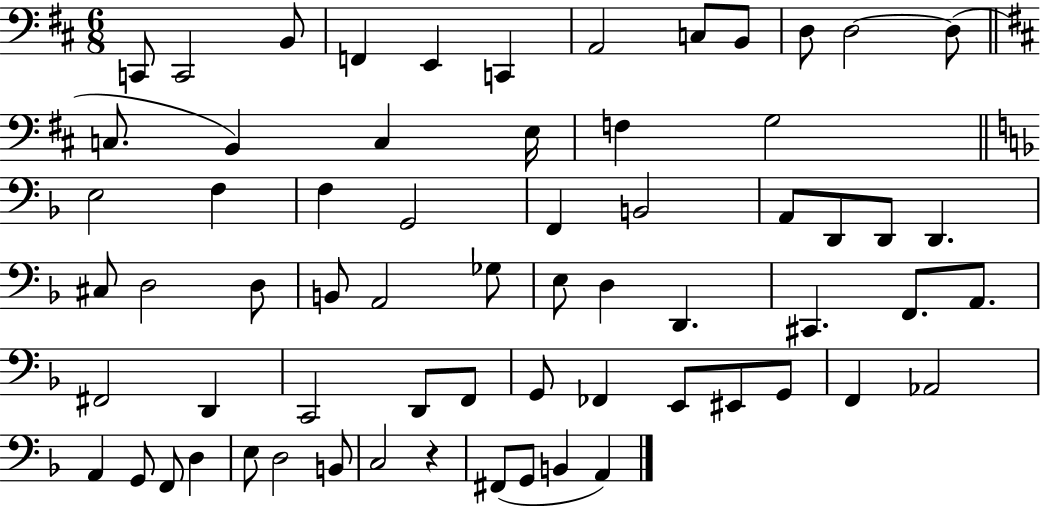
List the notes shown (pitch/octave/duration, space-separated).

C2/e C2/h B2/e F2/q E2/q C2/q A2/h C3/e B2/e D3/e D3/h D3/e C3/e. B2/q C3/q E3/s F3/q G3/h E3/h F3/q F3/q G2/h F2/q B2/h A2/e D2/e D2/e D2/q. C#3/e D3/h D3/e B2/e A2/h Gb3/e E3/e D3/q D2/q. C#2/q. F2/e. A2/e. F#2/h D2/q C2/h D2/e F2/e G2/e Fb2/q E2/e E#2/e G2/e F2/q Ab2/h A2/q G2/e F2/e D3/q E3/e D3/h B2/e C3/h R/q F#2/e G2/e B2/q A2/q